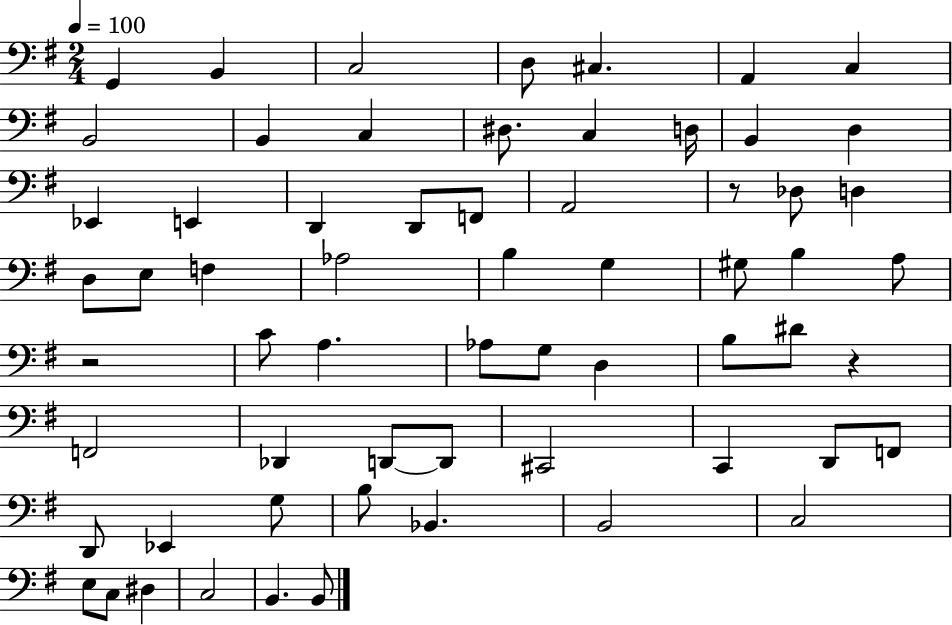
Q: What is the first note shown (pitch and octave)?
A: G2